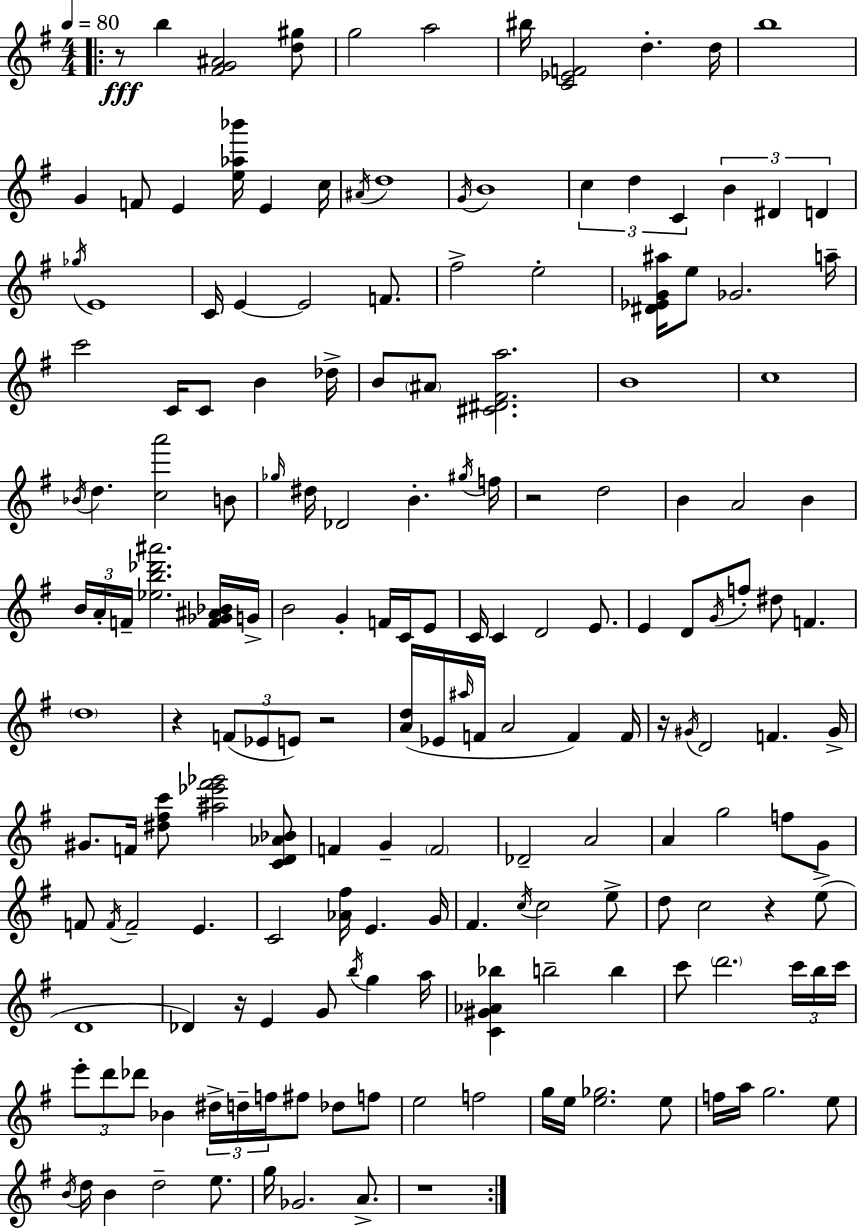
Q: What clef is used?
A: treble